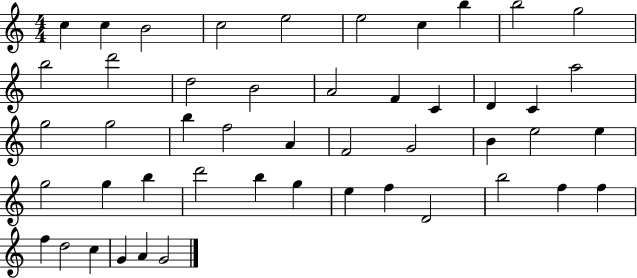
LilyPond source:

{
  \clef treble
  \numericTimeSignature
  \time 4/4
  \key c \major
  c''4 c''4 b'2 | c''2 e''2 | e''2 c''4 b''4 | b''2 g''2 | \break b''2 d'''2 | d''2 b'2 | a'2 f'4 c'4 | d'4 c'4 a''2 | \break g''2 g''2 | b''4 f''2 a'4 | f'2 g'2 | b'4 e''2 e''4 | \break g''2 g''4 b''4 | d'''2 b''4 g''4 | e''4 f''4 d'2 | b''2 f''4 f''4 | \break f''4 d''2 c''4 | g'4 a'4 g'2 | \bar "|."
}